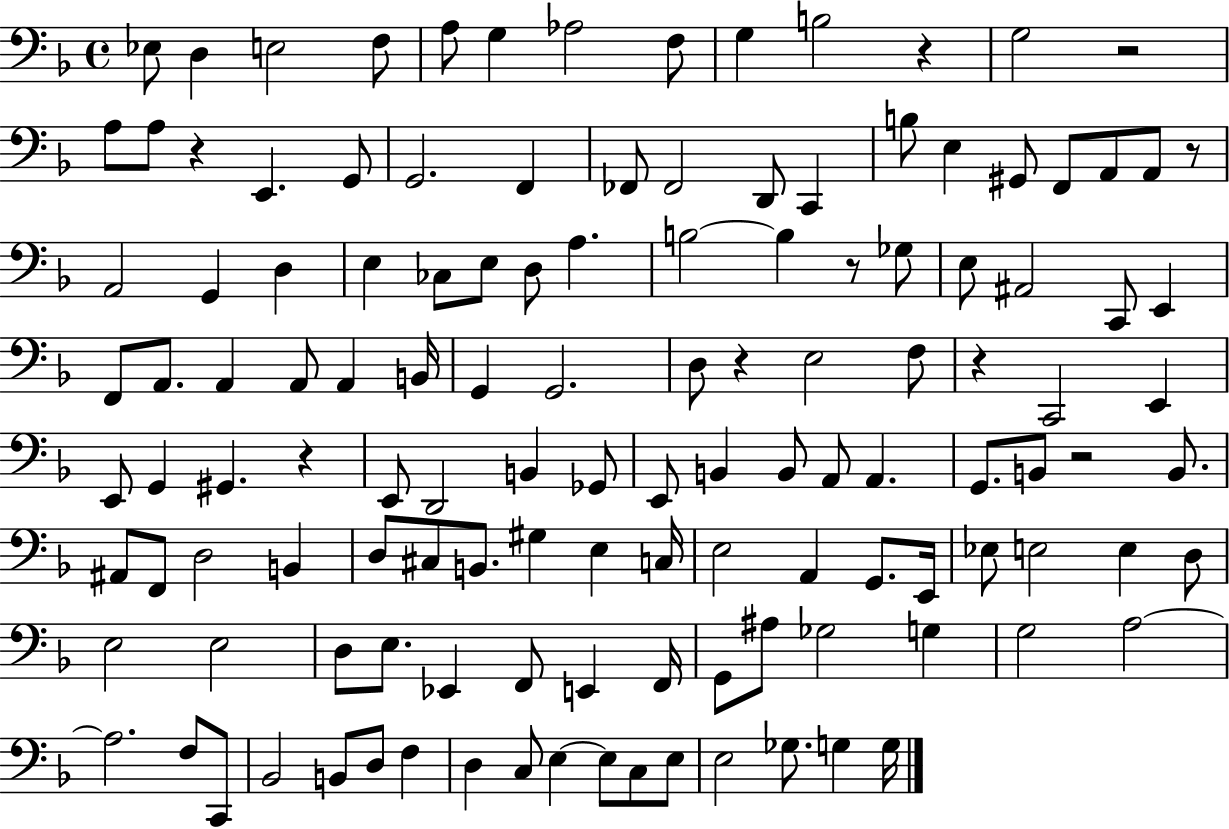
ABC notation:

X:1
T:
M:C
L:1/8
K:F clef=bass
_E, D,2 =E,4 F, | A, G,2 _A,4 F, | G,2 =B,4 z2 | G,4 z4 |
A, A, z2 E,,3 G,, | G,,6 F,,2 | _F,, _F,,4 D,, C,,2 | =B, E,2 ^G,, F,, A,, A,, z |
A,,4 G,,2 D,2 | E,2 _C, E, D, A,3 | =B,4- =B,2 z _G, | E, ^A,,4 C,, E,,2 |
F,, A,,3/2 A,,2 A,, A,,2 =B,,/2 | G,,2 G,,6 | D, z2 E,4 F, | z2 C,,4 E,,2 |
E,, G,,2 ^G,,3 z2 | E,, D,,4 =B,,2 _G,, | E,, =B,,2 =B,, A,, A,,3 | G,,3/2 =B,, z4 =B,,3/2 |
^A,, F,, D,4 =B,,2 | D, ^C, =B,,3/2 ^G,2 E,2 =C,/2 | E,4 A,,2 G,,3/2 E,,/2 | _E, =E,4 =E,2 D, |
E,4 E,4 | D, E,3/2 _E,,2 F,, =E,,2 F,,/2 | G,, ^A, _G,4 =G,2 | G,4 A,4- |
A,6 F, C,, | B,,4 =B,, D, F,2 | D,2 C, E,2- E, C, E, | E,4 _G,3/2 =G,2 =G,/2 |]